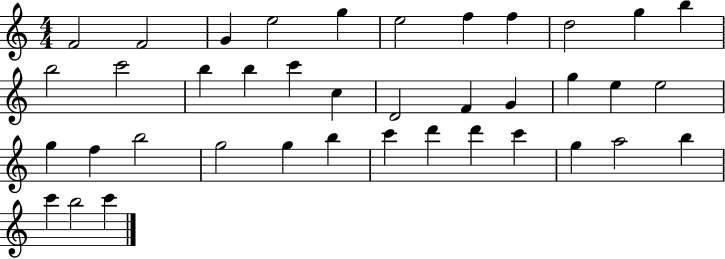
F4/h F4/h G4/q E5/h G5/q E5/h F5/q F5/q D5/h G5/q B5/q B5/h C6/h B5/q B5/q C6/q C5/q D4/h F4/q G4/q G5/q E5/q E5/h G5/q F5/q B5/h G5/h G5/q B5/q C6/q D6/q D6/q C6/q G5/q A5/h B5/q C6/q B5/h C6/q